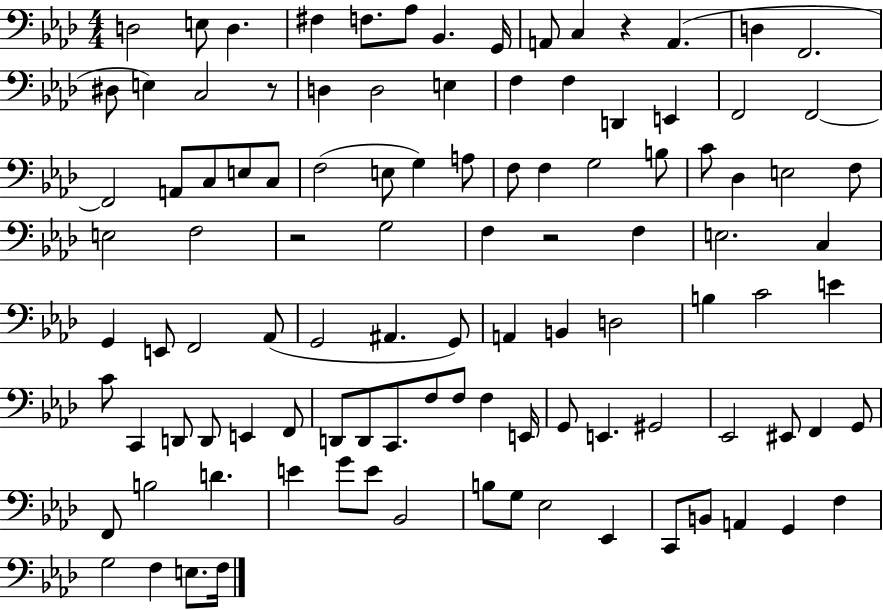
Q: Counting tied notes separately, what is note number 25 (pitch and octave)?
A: F2